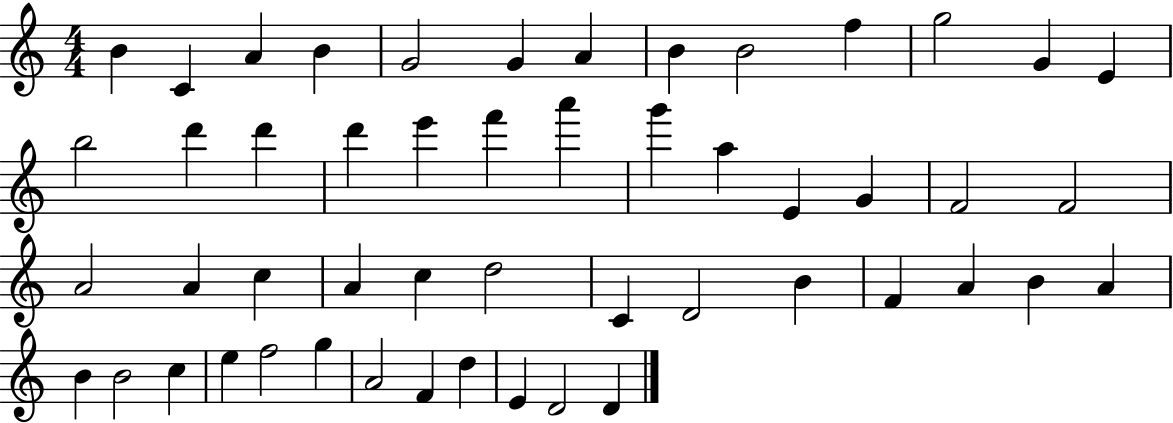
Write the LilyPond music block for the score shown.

{
  \clef treble
  \numericTimeSignature
  \time 4/4
  \key c \major
  b'4 c'4 a'4 b'4 | g'2 g'4 a'4 | b'4 b'2 f''4 | g''2 g'4 e'4 | \break b''2 d'''4 d'''4 | d'''4 e'''4 f'''4 a'''4 | g'''4 a''4 e'4 g'4 | f'2 f'2 | \break a'2 a'4 c''4 | a'4 c''4 d''2 | c'4 d'2 b'4 | f'4 a'4 b'4 a'4 | \break b'4 b'2 c''4 | e''4 f''2 g''4 | a'2 f'4 d''4 | e'4 d'2 d'4 | \break \bar "|."
}